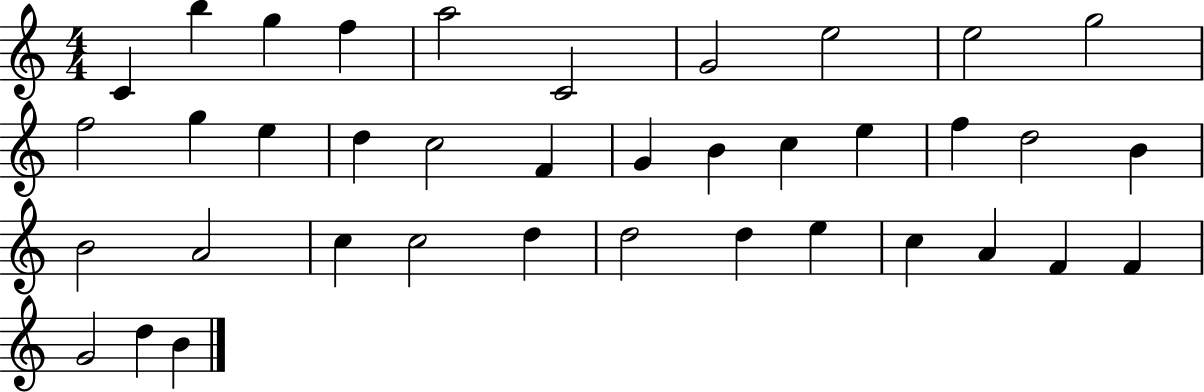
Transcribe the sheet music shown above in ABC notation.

X:1
T:
M:4/4
L:1/8
K:C
C2 b2 g2 f2 | a4 C4 | G4 e4 | e4 g4 |
f4 g2 e2 | d2 c4 F2 | G2 B2 c2 e2 | f2 d4 B2 |
B4 A4 | c2 c4 d2 | d4 d2 e2 | c2 A2 F2 F2 |
G4 d2 B2 |]